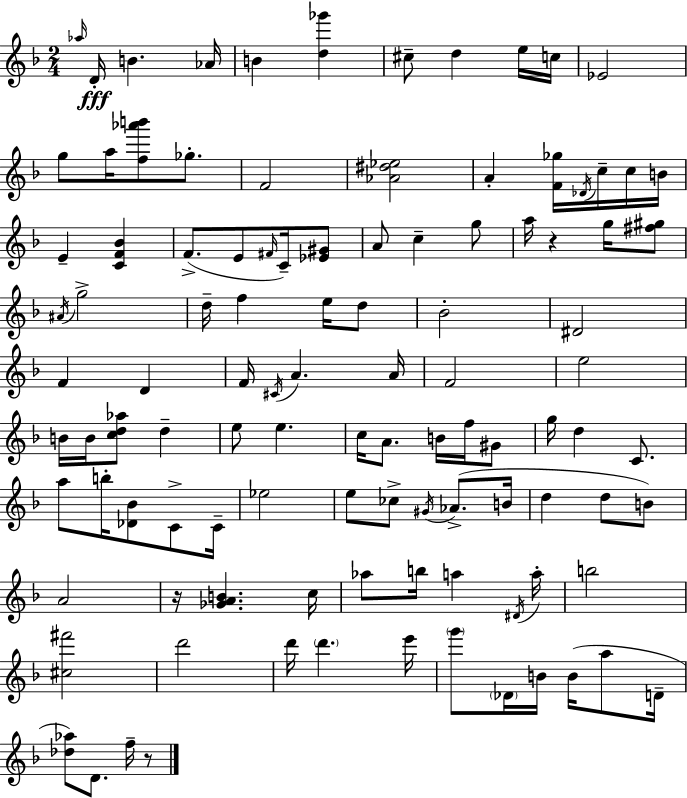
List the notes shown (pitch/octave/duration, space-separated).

{Ab5/s} D4/s B4/q. Ab4/s B4/q [D5,Gb6]/q C#5/e D5/q E5/s C5/s Eb4/h G5/e A5/s [F5,Ab6,B6]/e Gb5/e. F4/h [Ab4,D#5,Eb5]/h A4/q [F4,Gb5]/s {Db4/s} C5/s C5/s B4/s E4/q [C4,F4,Bb4]/q F4/e. E4/e {F#4/s} C4/s [Eb4,G#4]/e A4/e C5/q G5/e A5/s R/q G5/s [F#5,G#5]/e {A#4/s} G5/h D5/s F5/q E5/s D5/e Bb4/h D#4/h F4/q D4/q F4/s {C#4/s} A4/q. A4/s F4/h E5/h B4/s B4/s [C5,D5,Ab5]/e D5/q E5/e E5/q. C5/s A4/e. B4/s F5/s G#4/e G5/s D5/q C4/e. A5/e B5/s [Db4,Bb4]/e C4/e C4/s Eb5/h E5/e Cb5/e {G#4/s} Ab4/e. B4/s D5/q D5/e B4/e A4/h R/s [Gb4,A4,B4]/q. C5/s Ab5/e B5/s A5/q {D#4/s} A5/s B5/h [C#5,F#6]/h D6/h D6/s D6/q. E6/s G6/e Db4/s B4/s B4/s A5/e D4/s [Db5,Ab5]/e D4/e. F5/s R/e